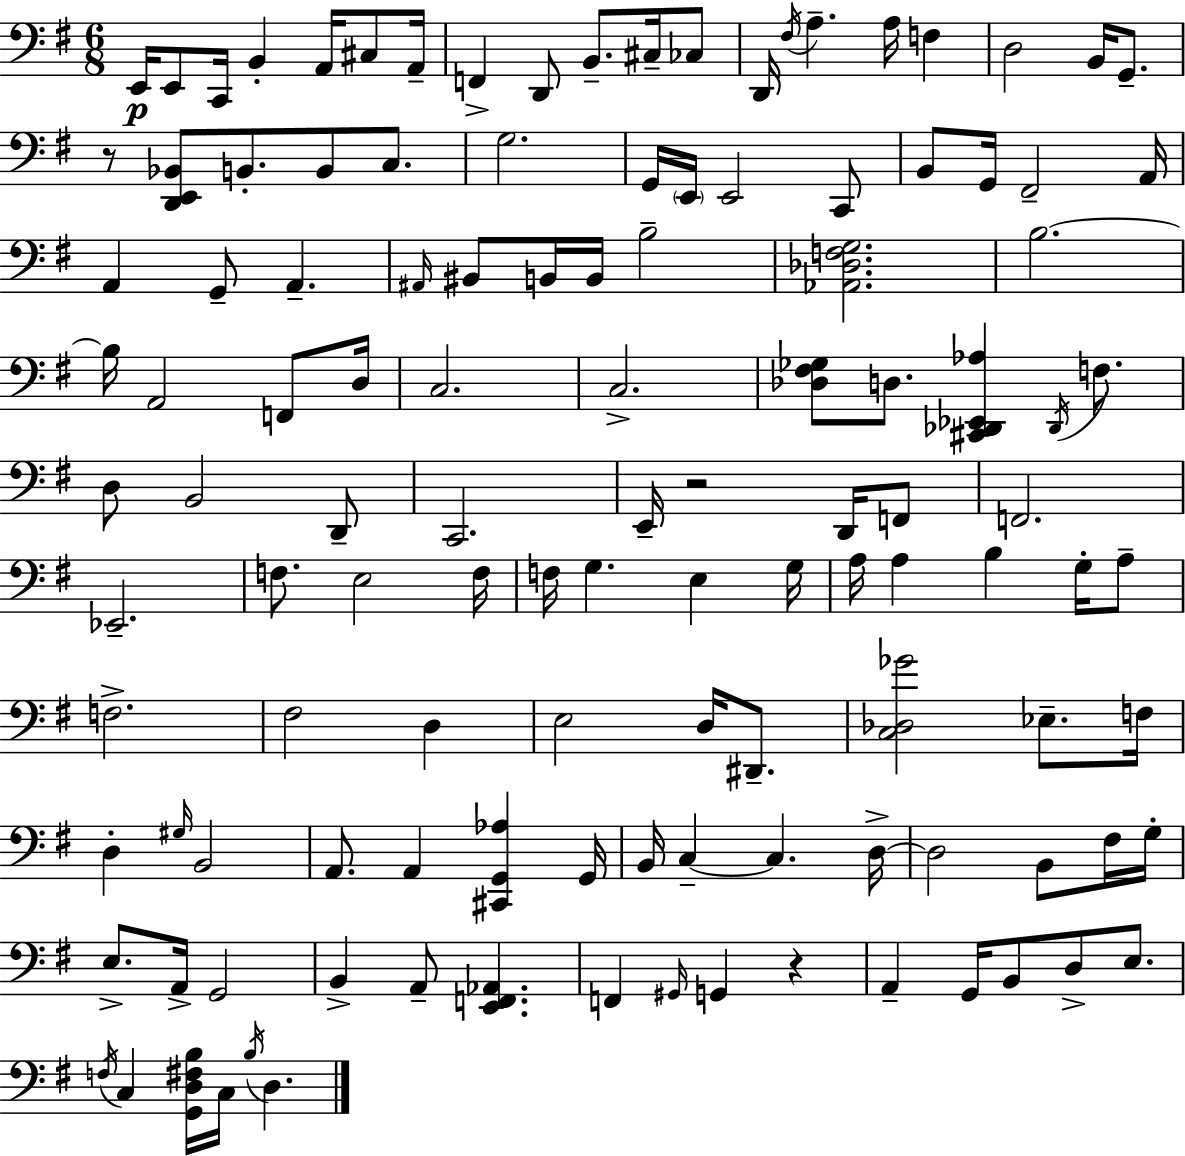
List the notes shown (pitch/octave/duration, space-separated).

E2/s E2/e C2/s B2/q A2/s C#3/e A2/s F2/q D2/e B2/e. C#3/s Cb3/e D2/s {F#3/s} A3/q. A3/s F3/q D3/h B2/s G2/e. R/e [D2,E2,Bb2]/e B2/e. B2/e C3/e. G3/h. G2/s E2/s E2/h C2/e B2/e G2/s F#2/h A2/s A2/q G2/e A2/q. {A#2/s} B#2/e B2/s B2/s B3/h [Ab2,Db3,F3,G3]/h. B3/h. B3/s A2/h F2/e D3/s C3/h. C3/h. [Db3,F#3,Gb3]/e D3/e. [C#2,Db2,Eb2,Ab3]/q {Db2/s} F3/e. D3/e B2/h D2/e C2/h. E2/s R/h D2/s F2/e F2/h. Eb2/h. F3/e. E3/h F3/s F3/s G3/q. E3/q G3/s A3/s A3/q B3/q G3/s A3/e F3/h. F#3/h D3/q E3/h D3/s D#2/e. [C3,Db3,Gb4]/h Eb3/e. F3/s D3/q {G#3/s} B2/h A2/e. A2/q [C#2,G2,Ab3]/q G2/s B2/s C3/q C3/q. D3/s D3/h B2/e F#3/s G3/s E3/e. A2/s G2/h B2/q A2/e [E2,F2,Ab2]/q. F2/q {G#2/s} G2/q R/q A2/q G2/s B2/e D3/e E3/e. {F3/s} C3/q [G2,D3,F#3,B3]/s C3/s {B3/s} D3/q.